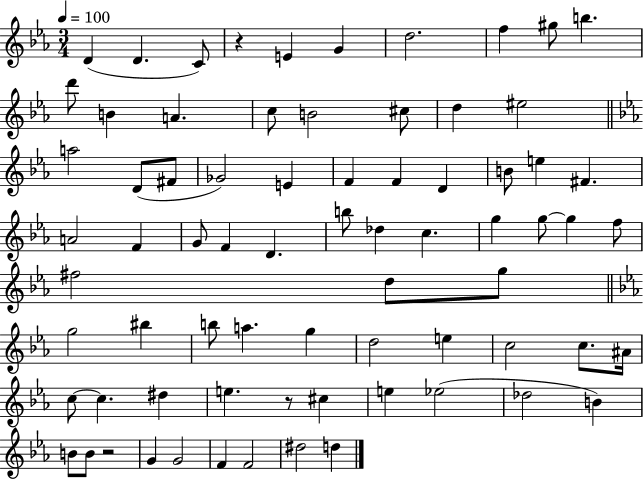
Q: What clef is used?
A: treble